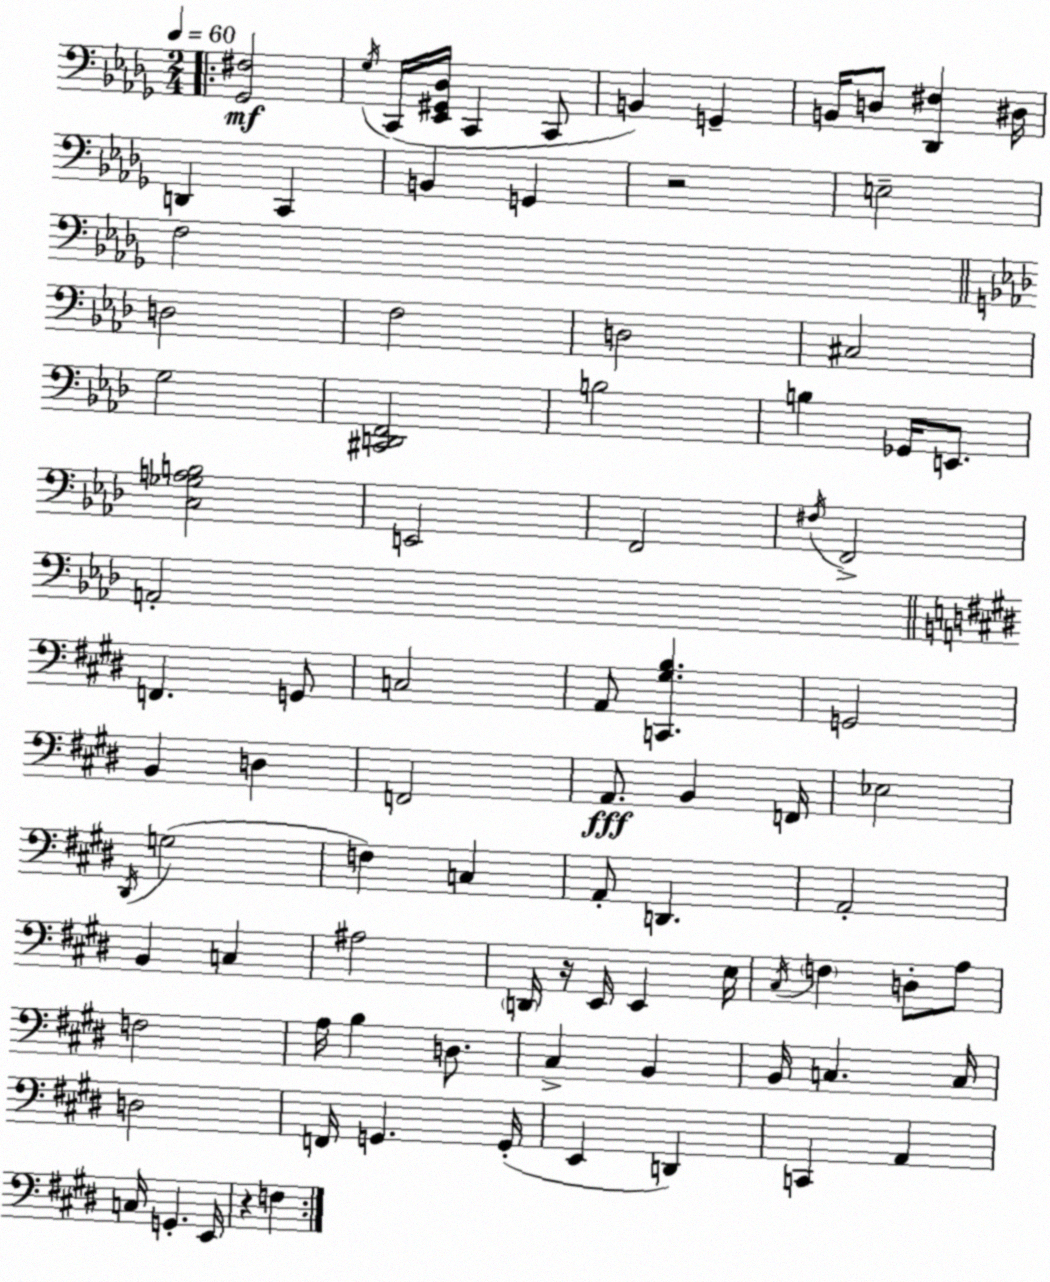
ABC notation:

X:1
T:
M:2/4
L:1/8
Q:1/4=60
K:Bbm clef=bass
|: !mf![G,,^F,]4 | {/G,/2} (C,,/2 [E,,^G,,D,]/2 C,,2 C,, | =B,,2) !tenuto!=G,,2 | =B,,/2 =D, [_D,,^F,]2 ^D,/2 |
=D,,2 C,,2 | =B,,2 =G,,2 | z4 | !tenuto!=E,4 |
F,4 ||
K:Fm clef=bass
=D,4 | F,4 | =D,4 | ^C,4 |
G,4 | [^C,,=D,,F,,]4 | =B,4 | =B,2 _G,,/2 =E,,3/2 |
[C,_G,=A,=B,]4 | =E,,4 | F,,4 | {/^F,/2} !accent!=F,,4 |
.=A,,4 ||
K:E clef=bass
=F,,3 =G,, | =C,4 | A,, [=C,,G,B,]3 | =G,,4 |
B,,2 =D,2 | =F,,4 | !fff!A,,3/2 B,,2 =F,,/2 | _E,4 |
{/D,,/2} (=G,4 | =F,2) =C,2 | .A,, =D,,3 | .A,,4 |
B,,2 =C,2 | ^A,4 | =D,,/2 z/2 E,,/2 E,,2 E,/2 | {/C,/2} =F,2 .=D, A, |
=F,4 | A,/2 B,2 =D,3/2 | !accent!C,2 B,,2 | B,,/2 =C,3 =C,/2 |
=D,4 | =F,,/2 =G,,3 (.=G,,/2 | E,,2 =D,,2) | =C,,2 A,,2 |
=C,/2 .=G,,3 E,,/2 | z2 =F,2 :|